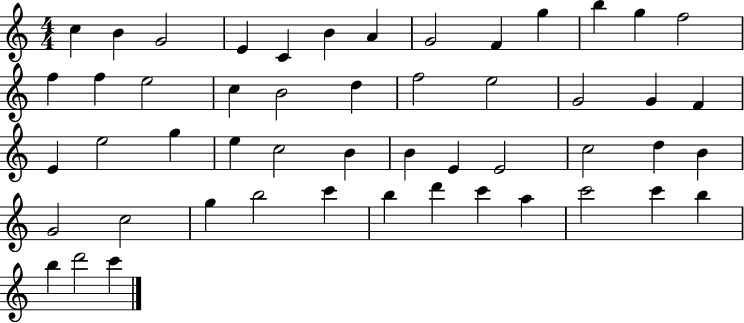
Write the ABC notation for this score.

X:1
T:
M:4/4
L:1/8
K:C
c2 B2 G4 | E2 C2 B2 A2 | G4 F2 g2 | b2 g2 f4 |
f2 f2 e4 | c2 B4 d2 | f4 e4 | G4 G2 F2 |
E2 e4 g2 | e2 c4 B2 | B2 E2 E4 | c4 d2 B2 |
G4 c4 | g2 b4 c'2 | b2 d'2 c'2 a2 | c'4 c'2 b2 |
b2 d'4 c'2 |]